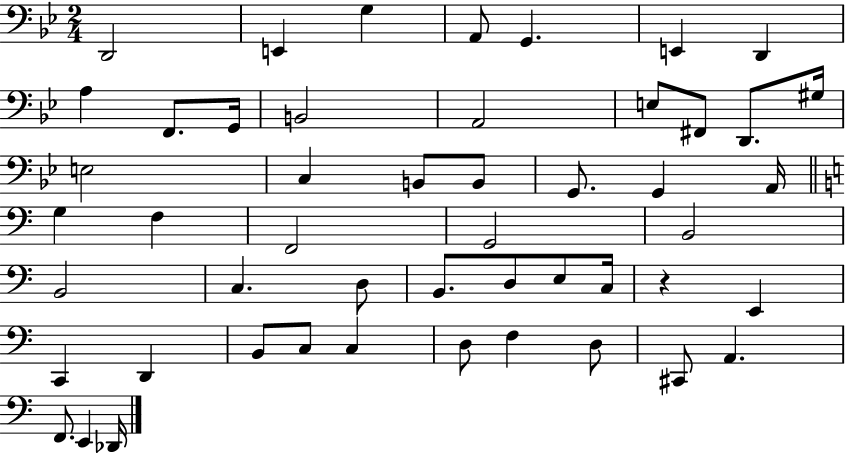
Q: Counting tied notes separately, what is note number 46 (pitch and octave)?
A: A2